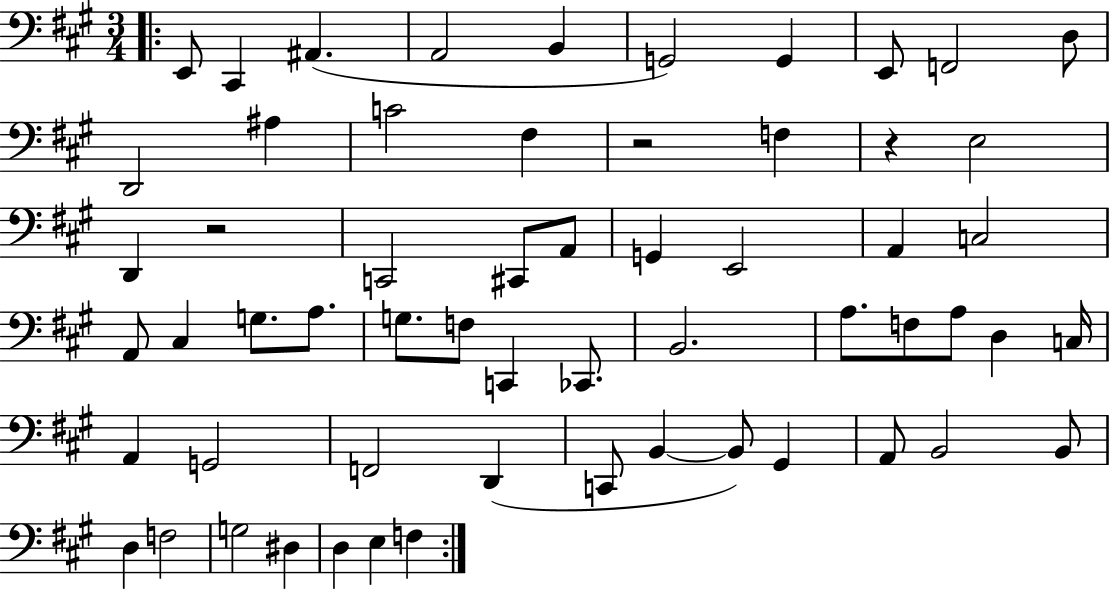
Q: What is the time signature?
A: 3/4